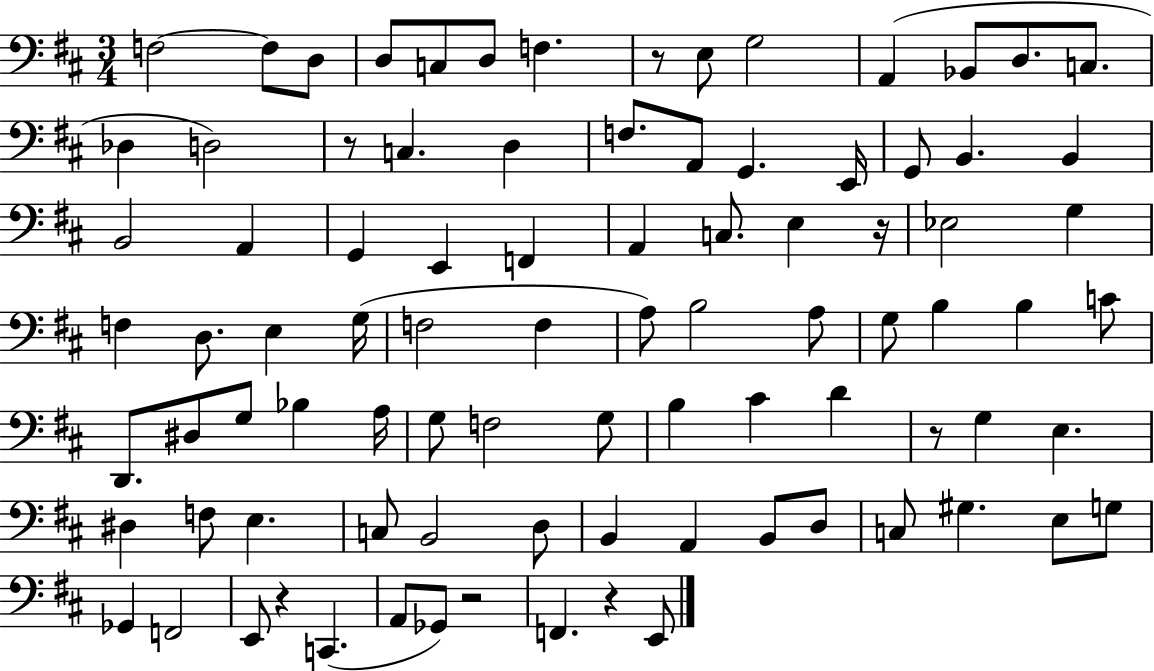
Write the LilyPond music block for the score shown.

{
  \clef bass
  \numericTimeSignature
  \time 3/4
  \key d \major
  f2~ f8 d8 | d8 c8 d8 f4. | r8 e8 g2 | a,4( bes,8 d8. c8. | \break des4 d2) | r8 c4. d4 | f8. a,8 g,4. e,16 | g,8 b,4. b,4 | \break b,2 a,4 | g,4 e,4 f,4 | a,4 c8. e4 r16 | ees2 g4 | \break f4 d8. e4 g16( | f2 f4 | a8) b2 a8 | g8 b4 b4 c'8 | \break d,8. dis8 g8 bes4 a16 | g8 f2 g8 | b4 cis'4 d'4 | r8 g4 e4. | \break dis4 f8 e4. | c8 b,2 d8 | b,4 a,4 b,8 d8 | c8 gis4. e8 g8 | \break ges,4 f,2 | e,8 r4 c,4.( | a,8 ges,8) r2 | f,4. r4 e,8 | \break \bar "|."
}